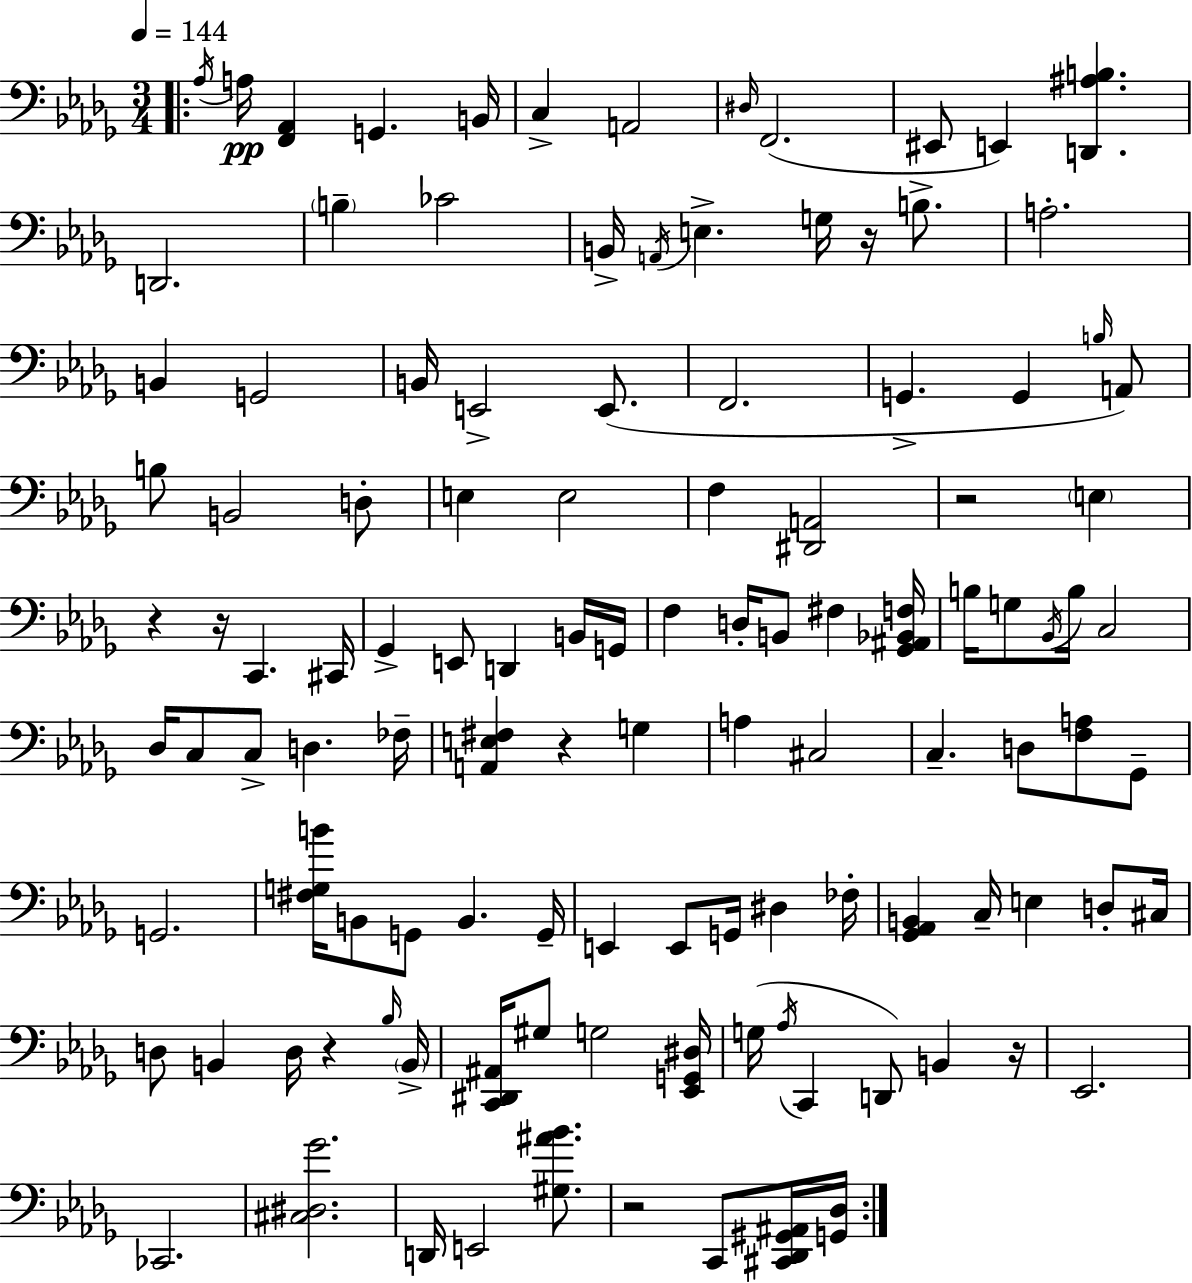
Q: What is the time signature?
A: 3/4